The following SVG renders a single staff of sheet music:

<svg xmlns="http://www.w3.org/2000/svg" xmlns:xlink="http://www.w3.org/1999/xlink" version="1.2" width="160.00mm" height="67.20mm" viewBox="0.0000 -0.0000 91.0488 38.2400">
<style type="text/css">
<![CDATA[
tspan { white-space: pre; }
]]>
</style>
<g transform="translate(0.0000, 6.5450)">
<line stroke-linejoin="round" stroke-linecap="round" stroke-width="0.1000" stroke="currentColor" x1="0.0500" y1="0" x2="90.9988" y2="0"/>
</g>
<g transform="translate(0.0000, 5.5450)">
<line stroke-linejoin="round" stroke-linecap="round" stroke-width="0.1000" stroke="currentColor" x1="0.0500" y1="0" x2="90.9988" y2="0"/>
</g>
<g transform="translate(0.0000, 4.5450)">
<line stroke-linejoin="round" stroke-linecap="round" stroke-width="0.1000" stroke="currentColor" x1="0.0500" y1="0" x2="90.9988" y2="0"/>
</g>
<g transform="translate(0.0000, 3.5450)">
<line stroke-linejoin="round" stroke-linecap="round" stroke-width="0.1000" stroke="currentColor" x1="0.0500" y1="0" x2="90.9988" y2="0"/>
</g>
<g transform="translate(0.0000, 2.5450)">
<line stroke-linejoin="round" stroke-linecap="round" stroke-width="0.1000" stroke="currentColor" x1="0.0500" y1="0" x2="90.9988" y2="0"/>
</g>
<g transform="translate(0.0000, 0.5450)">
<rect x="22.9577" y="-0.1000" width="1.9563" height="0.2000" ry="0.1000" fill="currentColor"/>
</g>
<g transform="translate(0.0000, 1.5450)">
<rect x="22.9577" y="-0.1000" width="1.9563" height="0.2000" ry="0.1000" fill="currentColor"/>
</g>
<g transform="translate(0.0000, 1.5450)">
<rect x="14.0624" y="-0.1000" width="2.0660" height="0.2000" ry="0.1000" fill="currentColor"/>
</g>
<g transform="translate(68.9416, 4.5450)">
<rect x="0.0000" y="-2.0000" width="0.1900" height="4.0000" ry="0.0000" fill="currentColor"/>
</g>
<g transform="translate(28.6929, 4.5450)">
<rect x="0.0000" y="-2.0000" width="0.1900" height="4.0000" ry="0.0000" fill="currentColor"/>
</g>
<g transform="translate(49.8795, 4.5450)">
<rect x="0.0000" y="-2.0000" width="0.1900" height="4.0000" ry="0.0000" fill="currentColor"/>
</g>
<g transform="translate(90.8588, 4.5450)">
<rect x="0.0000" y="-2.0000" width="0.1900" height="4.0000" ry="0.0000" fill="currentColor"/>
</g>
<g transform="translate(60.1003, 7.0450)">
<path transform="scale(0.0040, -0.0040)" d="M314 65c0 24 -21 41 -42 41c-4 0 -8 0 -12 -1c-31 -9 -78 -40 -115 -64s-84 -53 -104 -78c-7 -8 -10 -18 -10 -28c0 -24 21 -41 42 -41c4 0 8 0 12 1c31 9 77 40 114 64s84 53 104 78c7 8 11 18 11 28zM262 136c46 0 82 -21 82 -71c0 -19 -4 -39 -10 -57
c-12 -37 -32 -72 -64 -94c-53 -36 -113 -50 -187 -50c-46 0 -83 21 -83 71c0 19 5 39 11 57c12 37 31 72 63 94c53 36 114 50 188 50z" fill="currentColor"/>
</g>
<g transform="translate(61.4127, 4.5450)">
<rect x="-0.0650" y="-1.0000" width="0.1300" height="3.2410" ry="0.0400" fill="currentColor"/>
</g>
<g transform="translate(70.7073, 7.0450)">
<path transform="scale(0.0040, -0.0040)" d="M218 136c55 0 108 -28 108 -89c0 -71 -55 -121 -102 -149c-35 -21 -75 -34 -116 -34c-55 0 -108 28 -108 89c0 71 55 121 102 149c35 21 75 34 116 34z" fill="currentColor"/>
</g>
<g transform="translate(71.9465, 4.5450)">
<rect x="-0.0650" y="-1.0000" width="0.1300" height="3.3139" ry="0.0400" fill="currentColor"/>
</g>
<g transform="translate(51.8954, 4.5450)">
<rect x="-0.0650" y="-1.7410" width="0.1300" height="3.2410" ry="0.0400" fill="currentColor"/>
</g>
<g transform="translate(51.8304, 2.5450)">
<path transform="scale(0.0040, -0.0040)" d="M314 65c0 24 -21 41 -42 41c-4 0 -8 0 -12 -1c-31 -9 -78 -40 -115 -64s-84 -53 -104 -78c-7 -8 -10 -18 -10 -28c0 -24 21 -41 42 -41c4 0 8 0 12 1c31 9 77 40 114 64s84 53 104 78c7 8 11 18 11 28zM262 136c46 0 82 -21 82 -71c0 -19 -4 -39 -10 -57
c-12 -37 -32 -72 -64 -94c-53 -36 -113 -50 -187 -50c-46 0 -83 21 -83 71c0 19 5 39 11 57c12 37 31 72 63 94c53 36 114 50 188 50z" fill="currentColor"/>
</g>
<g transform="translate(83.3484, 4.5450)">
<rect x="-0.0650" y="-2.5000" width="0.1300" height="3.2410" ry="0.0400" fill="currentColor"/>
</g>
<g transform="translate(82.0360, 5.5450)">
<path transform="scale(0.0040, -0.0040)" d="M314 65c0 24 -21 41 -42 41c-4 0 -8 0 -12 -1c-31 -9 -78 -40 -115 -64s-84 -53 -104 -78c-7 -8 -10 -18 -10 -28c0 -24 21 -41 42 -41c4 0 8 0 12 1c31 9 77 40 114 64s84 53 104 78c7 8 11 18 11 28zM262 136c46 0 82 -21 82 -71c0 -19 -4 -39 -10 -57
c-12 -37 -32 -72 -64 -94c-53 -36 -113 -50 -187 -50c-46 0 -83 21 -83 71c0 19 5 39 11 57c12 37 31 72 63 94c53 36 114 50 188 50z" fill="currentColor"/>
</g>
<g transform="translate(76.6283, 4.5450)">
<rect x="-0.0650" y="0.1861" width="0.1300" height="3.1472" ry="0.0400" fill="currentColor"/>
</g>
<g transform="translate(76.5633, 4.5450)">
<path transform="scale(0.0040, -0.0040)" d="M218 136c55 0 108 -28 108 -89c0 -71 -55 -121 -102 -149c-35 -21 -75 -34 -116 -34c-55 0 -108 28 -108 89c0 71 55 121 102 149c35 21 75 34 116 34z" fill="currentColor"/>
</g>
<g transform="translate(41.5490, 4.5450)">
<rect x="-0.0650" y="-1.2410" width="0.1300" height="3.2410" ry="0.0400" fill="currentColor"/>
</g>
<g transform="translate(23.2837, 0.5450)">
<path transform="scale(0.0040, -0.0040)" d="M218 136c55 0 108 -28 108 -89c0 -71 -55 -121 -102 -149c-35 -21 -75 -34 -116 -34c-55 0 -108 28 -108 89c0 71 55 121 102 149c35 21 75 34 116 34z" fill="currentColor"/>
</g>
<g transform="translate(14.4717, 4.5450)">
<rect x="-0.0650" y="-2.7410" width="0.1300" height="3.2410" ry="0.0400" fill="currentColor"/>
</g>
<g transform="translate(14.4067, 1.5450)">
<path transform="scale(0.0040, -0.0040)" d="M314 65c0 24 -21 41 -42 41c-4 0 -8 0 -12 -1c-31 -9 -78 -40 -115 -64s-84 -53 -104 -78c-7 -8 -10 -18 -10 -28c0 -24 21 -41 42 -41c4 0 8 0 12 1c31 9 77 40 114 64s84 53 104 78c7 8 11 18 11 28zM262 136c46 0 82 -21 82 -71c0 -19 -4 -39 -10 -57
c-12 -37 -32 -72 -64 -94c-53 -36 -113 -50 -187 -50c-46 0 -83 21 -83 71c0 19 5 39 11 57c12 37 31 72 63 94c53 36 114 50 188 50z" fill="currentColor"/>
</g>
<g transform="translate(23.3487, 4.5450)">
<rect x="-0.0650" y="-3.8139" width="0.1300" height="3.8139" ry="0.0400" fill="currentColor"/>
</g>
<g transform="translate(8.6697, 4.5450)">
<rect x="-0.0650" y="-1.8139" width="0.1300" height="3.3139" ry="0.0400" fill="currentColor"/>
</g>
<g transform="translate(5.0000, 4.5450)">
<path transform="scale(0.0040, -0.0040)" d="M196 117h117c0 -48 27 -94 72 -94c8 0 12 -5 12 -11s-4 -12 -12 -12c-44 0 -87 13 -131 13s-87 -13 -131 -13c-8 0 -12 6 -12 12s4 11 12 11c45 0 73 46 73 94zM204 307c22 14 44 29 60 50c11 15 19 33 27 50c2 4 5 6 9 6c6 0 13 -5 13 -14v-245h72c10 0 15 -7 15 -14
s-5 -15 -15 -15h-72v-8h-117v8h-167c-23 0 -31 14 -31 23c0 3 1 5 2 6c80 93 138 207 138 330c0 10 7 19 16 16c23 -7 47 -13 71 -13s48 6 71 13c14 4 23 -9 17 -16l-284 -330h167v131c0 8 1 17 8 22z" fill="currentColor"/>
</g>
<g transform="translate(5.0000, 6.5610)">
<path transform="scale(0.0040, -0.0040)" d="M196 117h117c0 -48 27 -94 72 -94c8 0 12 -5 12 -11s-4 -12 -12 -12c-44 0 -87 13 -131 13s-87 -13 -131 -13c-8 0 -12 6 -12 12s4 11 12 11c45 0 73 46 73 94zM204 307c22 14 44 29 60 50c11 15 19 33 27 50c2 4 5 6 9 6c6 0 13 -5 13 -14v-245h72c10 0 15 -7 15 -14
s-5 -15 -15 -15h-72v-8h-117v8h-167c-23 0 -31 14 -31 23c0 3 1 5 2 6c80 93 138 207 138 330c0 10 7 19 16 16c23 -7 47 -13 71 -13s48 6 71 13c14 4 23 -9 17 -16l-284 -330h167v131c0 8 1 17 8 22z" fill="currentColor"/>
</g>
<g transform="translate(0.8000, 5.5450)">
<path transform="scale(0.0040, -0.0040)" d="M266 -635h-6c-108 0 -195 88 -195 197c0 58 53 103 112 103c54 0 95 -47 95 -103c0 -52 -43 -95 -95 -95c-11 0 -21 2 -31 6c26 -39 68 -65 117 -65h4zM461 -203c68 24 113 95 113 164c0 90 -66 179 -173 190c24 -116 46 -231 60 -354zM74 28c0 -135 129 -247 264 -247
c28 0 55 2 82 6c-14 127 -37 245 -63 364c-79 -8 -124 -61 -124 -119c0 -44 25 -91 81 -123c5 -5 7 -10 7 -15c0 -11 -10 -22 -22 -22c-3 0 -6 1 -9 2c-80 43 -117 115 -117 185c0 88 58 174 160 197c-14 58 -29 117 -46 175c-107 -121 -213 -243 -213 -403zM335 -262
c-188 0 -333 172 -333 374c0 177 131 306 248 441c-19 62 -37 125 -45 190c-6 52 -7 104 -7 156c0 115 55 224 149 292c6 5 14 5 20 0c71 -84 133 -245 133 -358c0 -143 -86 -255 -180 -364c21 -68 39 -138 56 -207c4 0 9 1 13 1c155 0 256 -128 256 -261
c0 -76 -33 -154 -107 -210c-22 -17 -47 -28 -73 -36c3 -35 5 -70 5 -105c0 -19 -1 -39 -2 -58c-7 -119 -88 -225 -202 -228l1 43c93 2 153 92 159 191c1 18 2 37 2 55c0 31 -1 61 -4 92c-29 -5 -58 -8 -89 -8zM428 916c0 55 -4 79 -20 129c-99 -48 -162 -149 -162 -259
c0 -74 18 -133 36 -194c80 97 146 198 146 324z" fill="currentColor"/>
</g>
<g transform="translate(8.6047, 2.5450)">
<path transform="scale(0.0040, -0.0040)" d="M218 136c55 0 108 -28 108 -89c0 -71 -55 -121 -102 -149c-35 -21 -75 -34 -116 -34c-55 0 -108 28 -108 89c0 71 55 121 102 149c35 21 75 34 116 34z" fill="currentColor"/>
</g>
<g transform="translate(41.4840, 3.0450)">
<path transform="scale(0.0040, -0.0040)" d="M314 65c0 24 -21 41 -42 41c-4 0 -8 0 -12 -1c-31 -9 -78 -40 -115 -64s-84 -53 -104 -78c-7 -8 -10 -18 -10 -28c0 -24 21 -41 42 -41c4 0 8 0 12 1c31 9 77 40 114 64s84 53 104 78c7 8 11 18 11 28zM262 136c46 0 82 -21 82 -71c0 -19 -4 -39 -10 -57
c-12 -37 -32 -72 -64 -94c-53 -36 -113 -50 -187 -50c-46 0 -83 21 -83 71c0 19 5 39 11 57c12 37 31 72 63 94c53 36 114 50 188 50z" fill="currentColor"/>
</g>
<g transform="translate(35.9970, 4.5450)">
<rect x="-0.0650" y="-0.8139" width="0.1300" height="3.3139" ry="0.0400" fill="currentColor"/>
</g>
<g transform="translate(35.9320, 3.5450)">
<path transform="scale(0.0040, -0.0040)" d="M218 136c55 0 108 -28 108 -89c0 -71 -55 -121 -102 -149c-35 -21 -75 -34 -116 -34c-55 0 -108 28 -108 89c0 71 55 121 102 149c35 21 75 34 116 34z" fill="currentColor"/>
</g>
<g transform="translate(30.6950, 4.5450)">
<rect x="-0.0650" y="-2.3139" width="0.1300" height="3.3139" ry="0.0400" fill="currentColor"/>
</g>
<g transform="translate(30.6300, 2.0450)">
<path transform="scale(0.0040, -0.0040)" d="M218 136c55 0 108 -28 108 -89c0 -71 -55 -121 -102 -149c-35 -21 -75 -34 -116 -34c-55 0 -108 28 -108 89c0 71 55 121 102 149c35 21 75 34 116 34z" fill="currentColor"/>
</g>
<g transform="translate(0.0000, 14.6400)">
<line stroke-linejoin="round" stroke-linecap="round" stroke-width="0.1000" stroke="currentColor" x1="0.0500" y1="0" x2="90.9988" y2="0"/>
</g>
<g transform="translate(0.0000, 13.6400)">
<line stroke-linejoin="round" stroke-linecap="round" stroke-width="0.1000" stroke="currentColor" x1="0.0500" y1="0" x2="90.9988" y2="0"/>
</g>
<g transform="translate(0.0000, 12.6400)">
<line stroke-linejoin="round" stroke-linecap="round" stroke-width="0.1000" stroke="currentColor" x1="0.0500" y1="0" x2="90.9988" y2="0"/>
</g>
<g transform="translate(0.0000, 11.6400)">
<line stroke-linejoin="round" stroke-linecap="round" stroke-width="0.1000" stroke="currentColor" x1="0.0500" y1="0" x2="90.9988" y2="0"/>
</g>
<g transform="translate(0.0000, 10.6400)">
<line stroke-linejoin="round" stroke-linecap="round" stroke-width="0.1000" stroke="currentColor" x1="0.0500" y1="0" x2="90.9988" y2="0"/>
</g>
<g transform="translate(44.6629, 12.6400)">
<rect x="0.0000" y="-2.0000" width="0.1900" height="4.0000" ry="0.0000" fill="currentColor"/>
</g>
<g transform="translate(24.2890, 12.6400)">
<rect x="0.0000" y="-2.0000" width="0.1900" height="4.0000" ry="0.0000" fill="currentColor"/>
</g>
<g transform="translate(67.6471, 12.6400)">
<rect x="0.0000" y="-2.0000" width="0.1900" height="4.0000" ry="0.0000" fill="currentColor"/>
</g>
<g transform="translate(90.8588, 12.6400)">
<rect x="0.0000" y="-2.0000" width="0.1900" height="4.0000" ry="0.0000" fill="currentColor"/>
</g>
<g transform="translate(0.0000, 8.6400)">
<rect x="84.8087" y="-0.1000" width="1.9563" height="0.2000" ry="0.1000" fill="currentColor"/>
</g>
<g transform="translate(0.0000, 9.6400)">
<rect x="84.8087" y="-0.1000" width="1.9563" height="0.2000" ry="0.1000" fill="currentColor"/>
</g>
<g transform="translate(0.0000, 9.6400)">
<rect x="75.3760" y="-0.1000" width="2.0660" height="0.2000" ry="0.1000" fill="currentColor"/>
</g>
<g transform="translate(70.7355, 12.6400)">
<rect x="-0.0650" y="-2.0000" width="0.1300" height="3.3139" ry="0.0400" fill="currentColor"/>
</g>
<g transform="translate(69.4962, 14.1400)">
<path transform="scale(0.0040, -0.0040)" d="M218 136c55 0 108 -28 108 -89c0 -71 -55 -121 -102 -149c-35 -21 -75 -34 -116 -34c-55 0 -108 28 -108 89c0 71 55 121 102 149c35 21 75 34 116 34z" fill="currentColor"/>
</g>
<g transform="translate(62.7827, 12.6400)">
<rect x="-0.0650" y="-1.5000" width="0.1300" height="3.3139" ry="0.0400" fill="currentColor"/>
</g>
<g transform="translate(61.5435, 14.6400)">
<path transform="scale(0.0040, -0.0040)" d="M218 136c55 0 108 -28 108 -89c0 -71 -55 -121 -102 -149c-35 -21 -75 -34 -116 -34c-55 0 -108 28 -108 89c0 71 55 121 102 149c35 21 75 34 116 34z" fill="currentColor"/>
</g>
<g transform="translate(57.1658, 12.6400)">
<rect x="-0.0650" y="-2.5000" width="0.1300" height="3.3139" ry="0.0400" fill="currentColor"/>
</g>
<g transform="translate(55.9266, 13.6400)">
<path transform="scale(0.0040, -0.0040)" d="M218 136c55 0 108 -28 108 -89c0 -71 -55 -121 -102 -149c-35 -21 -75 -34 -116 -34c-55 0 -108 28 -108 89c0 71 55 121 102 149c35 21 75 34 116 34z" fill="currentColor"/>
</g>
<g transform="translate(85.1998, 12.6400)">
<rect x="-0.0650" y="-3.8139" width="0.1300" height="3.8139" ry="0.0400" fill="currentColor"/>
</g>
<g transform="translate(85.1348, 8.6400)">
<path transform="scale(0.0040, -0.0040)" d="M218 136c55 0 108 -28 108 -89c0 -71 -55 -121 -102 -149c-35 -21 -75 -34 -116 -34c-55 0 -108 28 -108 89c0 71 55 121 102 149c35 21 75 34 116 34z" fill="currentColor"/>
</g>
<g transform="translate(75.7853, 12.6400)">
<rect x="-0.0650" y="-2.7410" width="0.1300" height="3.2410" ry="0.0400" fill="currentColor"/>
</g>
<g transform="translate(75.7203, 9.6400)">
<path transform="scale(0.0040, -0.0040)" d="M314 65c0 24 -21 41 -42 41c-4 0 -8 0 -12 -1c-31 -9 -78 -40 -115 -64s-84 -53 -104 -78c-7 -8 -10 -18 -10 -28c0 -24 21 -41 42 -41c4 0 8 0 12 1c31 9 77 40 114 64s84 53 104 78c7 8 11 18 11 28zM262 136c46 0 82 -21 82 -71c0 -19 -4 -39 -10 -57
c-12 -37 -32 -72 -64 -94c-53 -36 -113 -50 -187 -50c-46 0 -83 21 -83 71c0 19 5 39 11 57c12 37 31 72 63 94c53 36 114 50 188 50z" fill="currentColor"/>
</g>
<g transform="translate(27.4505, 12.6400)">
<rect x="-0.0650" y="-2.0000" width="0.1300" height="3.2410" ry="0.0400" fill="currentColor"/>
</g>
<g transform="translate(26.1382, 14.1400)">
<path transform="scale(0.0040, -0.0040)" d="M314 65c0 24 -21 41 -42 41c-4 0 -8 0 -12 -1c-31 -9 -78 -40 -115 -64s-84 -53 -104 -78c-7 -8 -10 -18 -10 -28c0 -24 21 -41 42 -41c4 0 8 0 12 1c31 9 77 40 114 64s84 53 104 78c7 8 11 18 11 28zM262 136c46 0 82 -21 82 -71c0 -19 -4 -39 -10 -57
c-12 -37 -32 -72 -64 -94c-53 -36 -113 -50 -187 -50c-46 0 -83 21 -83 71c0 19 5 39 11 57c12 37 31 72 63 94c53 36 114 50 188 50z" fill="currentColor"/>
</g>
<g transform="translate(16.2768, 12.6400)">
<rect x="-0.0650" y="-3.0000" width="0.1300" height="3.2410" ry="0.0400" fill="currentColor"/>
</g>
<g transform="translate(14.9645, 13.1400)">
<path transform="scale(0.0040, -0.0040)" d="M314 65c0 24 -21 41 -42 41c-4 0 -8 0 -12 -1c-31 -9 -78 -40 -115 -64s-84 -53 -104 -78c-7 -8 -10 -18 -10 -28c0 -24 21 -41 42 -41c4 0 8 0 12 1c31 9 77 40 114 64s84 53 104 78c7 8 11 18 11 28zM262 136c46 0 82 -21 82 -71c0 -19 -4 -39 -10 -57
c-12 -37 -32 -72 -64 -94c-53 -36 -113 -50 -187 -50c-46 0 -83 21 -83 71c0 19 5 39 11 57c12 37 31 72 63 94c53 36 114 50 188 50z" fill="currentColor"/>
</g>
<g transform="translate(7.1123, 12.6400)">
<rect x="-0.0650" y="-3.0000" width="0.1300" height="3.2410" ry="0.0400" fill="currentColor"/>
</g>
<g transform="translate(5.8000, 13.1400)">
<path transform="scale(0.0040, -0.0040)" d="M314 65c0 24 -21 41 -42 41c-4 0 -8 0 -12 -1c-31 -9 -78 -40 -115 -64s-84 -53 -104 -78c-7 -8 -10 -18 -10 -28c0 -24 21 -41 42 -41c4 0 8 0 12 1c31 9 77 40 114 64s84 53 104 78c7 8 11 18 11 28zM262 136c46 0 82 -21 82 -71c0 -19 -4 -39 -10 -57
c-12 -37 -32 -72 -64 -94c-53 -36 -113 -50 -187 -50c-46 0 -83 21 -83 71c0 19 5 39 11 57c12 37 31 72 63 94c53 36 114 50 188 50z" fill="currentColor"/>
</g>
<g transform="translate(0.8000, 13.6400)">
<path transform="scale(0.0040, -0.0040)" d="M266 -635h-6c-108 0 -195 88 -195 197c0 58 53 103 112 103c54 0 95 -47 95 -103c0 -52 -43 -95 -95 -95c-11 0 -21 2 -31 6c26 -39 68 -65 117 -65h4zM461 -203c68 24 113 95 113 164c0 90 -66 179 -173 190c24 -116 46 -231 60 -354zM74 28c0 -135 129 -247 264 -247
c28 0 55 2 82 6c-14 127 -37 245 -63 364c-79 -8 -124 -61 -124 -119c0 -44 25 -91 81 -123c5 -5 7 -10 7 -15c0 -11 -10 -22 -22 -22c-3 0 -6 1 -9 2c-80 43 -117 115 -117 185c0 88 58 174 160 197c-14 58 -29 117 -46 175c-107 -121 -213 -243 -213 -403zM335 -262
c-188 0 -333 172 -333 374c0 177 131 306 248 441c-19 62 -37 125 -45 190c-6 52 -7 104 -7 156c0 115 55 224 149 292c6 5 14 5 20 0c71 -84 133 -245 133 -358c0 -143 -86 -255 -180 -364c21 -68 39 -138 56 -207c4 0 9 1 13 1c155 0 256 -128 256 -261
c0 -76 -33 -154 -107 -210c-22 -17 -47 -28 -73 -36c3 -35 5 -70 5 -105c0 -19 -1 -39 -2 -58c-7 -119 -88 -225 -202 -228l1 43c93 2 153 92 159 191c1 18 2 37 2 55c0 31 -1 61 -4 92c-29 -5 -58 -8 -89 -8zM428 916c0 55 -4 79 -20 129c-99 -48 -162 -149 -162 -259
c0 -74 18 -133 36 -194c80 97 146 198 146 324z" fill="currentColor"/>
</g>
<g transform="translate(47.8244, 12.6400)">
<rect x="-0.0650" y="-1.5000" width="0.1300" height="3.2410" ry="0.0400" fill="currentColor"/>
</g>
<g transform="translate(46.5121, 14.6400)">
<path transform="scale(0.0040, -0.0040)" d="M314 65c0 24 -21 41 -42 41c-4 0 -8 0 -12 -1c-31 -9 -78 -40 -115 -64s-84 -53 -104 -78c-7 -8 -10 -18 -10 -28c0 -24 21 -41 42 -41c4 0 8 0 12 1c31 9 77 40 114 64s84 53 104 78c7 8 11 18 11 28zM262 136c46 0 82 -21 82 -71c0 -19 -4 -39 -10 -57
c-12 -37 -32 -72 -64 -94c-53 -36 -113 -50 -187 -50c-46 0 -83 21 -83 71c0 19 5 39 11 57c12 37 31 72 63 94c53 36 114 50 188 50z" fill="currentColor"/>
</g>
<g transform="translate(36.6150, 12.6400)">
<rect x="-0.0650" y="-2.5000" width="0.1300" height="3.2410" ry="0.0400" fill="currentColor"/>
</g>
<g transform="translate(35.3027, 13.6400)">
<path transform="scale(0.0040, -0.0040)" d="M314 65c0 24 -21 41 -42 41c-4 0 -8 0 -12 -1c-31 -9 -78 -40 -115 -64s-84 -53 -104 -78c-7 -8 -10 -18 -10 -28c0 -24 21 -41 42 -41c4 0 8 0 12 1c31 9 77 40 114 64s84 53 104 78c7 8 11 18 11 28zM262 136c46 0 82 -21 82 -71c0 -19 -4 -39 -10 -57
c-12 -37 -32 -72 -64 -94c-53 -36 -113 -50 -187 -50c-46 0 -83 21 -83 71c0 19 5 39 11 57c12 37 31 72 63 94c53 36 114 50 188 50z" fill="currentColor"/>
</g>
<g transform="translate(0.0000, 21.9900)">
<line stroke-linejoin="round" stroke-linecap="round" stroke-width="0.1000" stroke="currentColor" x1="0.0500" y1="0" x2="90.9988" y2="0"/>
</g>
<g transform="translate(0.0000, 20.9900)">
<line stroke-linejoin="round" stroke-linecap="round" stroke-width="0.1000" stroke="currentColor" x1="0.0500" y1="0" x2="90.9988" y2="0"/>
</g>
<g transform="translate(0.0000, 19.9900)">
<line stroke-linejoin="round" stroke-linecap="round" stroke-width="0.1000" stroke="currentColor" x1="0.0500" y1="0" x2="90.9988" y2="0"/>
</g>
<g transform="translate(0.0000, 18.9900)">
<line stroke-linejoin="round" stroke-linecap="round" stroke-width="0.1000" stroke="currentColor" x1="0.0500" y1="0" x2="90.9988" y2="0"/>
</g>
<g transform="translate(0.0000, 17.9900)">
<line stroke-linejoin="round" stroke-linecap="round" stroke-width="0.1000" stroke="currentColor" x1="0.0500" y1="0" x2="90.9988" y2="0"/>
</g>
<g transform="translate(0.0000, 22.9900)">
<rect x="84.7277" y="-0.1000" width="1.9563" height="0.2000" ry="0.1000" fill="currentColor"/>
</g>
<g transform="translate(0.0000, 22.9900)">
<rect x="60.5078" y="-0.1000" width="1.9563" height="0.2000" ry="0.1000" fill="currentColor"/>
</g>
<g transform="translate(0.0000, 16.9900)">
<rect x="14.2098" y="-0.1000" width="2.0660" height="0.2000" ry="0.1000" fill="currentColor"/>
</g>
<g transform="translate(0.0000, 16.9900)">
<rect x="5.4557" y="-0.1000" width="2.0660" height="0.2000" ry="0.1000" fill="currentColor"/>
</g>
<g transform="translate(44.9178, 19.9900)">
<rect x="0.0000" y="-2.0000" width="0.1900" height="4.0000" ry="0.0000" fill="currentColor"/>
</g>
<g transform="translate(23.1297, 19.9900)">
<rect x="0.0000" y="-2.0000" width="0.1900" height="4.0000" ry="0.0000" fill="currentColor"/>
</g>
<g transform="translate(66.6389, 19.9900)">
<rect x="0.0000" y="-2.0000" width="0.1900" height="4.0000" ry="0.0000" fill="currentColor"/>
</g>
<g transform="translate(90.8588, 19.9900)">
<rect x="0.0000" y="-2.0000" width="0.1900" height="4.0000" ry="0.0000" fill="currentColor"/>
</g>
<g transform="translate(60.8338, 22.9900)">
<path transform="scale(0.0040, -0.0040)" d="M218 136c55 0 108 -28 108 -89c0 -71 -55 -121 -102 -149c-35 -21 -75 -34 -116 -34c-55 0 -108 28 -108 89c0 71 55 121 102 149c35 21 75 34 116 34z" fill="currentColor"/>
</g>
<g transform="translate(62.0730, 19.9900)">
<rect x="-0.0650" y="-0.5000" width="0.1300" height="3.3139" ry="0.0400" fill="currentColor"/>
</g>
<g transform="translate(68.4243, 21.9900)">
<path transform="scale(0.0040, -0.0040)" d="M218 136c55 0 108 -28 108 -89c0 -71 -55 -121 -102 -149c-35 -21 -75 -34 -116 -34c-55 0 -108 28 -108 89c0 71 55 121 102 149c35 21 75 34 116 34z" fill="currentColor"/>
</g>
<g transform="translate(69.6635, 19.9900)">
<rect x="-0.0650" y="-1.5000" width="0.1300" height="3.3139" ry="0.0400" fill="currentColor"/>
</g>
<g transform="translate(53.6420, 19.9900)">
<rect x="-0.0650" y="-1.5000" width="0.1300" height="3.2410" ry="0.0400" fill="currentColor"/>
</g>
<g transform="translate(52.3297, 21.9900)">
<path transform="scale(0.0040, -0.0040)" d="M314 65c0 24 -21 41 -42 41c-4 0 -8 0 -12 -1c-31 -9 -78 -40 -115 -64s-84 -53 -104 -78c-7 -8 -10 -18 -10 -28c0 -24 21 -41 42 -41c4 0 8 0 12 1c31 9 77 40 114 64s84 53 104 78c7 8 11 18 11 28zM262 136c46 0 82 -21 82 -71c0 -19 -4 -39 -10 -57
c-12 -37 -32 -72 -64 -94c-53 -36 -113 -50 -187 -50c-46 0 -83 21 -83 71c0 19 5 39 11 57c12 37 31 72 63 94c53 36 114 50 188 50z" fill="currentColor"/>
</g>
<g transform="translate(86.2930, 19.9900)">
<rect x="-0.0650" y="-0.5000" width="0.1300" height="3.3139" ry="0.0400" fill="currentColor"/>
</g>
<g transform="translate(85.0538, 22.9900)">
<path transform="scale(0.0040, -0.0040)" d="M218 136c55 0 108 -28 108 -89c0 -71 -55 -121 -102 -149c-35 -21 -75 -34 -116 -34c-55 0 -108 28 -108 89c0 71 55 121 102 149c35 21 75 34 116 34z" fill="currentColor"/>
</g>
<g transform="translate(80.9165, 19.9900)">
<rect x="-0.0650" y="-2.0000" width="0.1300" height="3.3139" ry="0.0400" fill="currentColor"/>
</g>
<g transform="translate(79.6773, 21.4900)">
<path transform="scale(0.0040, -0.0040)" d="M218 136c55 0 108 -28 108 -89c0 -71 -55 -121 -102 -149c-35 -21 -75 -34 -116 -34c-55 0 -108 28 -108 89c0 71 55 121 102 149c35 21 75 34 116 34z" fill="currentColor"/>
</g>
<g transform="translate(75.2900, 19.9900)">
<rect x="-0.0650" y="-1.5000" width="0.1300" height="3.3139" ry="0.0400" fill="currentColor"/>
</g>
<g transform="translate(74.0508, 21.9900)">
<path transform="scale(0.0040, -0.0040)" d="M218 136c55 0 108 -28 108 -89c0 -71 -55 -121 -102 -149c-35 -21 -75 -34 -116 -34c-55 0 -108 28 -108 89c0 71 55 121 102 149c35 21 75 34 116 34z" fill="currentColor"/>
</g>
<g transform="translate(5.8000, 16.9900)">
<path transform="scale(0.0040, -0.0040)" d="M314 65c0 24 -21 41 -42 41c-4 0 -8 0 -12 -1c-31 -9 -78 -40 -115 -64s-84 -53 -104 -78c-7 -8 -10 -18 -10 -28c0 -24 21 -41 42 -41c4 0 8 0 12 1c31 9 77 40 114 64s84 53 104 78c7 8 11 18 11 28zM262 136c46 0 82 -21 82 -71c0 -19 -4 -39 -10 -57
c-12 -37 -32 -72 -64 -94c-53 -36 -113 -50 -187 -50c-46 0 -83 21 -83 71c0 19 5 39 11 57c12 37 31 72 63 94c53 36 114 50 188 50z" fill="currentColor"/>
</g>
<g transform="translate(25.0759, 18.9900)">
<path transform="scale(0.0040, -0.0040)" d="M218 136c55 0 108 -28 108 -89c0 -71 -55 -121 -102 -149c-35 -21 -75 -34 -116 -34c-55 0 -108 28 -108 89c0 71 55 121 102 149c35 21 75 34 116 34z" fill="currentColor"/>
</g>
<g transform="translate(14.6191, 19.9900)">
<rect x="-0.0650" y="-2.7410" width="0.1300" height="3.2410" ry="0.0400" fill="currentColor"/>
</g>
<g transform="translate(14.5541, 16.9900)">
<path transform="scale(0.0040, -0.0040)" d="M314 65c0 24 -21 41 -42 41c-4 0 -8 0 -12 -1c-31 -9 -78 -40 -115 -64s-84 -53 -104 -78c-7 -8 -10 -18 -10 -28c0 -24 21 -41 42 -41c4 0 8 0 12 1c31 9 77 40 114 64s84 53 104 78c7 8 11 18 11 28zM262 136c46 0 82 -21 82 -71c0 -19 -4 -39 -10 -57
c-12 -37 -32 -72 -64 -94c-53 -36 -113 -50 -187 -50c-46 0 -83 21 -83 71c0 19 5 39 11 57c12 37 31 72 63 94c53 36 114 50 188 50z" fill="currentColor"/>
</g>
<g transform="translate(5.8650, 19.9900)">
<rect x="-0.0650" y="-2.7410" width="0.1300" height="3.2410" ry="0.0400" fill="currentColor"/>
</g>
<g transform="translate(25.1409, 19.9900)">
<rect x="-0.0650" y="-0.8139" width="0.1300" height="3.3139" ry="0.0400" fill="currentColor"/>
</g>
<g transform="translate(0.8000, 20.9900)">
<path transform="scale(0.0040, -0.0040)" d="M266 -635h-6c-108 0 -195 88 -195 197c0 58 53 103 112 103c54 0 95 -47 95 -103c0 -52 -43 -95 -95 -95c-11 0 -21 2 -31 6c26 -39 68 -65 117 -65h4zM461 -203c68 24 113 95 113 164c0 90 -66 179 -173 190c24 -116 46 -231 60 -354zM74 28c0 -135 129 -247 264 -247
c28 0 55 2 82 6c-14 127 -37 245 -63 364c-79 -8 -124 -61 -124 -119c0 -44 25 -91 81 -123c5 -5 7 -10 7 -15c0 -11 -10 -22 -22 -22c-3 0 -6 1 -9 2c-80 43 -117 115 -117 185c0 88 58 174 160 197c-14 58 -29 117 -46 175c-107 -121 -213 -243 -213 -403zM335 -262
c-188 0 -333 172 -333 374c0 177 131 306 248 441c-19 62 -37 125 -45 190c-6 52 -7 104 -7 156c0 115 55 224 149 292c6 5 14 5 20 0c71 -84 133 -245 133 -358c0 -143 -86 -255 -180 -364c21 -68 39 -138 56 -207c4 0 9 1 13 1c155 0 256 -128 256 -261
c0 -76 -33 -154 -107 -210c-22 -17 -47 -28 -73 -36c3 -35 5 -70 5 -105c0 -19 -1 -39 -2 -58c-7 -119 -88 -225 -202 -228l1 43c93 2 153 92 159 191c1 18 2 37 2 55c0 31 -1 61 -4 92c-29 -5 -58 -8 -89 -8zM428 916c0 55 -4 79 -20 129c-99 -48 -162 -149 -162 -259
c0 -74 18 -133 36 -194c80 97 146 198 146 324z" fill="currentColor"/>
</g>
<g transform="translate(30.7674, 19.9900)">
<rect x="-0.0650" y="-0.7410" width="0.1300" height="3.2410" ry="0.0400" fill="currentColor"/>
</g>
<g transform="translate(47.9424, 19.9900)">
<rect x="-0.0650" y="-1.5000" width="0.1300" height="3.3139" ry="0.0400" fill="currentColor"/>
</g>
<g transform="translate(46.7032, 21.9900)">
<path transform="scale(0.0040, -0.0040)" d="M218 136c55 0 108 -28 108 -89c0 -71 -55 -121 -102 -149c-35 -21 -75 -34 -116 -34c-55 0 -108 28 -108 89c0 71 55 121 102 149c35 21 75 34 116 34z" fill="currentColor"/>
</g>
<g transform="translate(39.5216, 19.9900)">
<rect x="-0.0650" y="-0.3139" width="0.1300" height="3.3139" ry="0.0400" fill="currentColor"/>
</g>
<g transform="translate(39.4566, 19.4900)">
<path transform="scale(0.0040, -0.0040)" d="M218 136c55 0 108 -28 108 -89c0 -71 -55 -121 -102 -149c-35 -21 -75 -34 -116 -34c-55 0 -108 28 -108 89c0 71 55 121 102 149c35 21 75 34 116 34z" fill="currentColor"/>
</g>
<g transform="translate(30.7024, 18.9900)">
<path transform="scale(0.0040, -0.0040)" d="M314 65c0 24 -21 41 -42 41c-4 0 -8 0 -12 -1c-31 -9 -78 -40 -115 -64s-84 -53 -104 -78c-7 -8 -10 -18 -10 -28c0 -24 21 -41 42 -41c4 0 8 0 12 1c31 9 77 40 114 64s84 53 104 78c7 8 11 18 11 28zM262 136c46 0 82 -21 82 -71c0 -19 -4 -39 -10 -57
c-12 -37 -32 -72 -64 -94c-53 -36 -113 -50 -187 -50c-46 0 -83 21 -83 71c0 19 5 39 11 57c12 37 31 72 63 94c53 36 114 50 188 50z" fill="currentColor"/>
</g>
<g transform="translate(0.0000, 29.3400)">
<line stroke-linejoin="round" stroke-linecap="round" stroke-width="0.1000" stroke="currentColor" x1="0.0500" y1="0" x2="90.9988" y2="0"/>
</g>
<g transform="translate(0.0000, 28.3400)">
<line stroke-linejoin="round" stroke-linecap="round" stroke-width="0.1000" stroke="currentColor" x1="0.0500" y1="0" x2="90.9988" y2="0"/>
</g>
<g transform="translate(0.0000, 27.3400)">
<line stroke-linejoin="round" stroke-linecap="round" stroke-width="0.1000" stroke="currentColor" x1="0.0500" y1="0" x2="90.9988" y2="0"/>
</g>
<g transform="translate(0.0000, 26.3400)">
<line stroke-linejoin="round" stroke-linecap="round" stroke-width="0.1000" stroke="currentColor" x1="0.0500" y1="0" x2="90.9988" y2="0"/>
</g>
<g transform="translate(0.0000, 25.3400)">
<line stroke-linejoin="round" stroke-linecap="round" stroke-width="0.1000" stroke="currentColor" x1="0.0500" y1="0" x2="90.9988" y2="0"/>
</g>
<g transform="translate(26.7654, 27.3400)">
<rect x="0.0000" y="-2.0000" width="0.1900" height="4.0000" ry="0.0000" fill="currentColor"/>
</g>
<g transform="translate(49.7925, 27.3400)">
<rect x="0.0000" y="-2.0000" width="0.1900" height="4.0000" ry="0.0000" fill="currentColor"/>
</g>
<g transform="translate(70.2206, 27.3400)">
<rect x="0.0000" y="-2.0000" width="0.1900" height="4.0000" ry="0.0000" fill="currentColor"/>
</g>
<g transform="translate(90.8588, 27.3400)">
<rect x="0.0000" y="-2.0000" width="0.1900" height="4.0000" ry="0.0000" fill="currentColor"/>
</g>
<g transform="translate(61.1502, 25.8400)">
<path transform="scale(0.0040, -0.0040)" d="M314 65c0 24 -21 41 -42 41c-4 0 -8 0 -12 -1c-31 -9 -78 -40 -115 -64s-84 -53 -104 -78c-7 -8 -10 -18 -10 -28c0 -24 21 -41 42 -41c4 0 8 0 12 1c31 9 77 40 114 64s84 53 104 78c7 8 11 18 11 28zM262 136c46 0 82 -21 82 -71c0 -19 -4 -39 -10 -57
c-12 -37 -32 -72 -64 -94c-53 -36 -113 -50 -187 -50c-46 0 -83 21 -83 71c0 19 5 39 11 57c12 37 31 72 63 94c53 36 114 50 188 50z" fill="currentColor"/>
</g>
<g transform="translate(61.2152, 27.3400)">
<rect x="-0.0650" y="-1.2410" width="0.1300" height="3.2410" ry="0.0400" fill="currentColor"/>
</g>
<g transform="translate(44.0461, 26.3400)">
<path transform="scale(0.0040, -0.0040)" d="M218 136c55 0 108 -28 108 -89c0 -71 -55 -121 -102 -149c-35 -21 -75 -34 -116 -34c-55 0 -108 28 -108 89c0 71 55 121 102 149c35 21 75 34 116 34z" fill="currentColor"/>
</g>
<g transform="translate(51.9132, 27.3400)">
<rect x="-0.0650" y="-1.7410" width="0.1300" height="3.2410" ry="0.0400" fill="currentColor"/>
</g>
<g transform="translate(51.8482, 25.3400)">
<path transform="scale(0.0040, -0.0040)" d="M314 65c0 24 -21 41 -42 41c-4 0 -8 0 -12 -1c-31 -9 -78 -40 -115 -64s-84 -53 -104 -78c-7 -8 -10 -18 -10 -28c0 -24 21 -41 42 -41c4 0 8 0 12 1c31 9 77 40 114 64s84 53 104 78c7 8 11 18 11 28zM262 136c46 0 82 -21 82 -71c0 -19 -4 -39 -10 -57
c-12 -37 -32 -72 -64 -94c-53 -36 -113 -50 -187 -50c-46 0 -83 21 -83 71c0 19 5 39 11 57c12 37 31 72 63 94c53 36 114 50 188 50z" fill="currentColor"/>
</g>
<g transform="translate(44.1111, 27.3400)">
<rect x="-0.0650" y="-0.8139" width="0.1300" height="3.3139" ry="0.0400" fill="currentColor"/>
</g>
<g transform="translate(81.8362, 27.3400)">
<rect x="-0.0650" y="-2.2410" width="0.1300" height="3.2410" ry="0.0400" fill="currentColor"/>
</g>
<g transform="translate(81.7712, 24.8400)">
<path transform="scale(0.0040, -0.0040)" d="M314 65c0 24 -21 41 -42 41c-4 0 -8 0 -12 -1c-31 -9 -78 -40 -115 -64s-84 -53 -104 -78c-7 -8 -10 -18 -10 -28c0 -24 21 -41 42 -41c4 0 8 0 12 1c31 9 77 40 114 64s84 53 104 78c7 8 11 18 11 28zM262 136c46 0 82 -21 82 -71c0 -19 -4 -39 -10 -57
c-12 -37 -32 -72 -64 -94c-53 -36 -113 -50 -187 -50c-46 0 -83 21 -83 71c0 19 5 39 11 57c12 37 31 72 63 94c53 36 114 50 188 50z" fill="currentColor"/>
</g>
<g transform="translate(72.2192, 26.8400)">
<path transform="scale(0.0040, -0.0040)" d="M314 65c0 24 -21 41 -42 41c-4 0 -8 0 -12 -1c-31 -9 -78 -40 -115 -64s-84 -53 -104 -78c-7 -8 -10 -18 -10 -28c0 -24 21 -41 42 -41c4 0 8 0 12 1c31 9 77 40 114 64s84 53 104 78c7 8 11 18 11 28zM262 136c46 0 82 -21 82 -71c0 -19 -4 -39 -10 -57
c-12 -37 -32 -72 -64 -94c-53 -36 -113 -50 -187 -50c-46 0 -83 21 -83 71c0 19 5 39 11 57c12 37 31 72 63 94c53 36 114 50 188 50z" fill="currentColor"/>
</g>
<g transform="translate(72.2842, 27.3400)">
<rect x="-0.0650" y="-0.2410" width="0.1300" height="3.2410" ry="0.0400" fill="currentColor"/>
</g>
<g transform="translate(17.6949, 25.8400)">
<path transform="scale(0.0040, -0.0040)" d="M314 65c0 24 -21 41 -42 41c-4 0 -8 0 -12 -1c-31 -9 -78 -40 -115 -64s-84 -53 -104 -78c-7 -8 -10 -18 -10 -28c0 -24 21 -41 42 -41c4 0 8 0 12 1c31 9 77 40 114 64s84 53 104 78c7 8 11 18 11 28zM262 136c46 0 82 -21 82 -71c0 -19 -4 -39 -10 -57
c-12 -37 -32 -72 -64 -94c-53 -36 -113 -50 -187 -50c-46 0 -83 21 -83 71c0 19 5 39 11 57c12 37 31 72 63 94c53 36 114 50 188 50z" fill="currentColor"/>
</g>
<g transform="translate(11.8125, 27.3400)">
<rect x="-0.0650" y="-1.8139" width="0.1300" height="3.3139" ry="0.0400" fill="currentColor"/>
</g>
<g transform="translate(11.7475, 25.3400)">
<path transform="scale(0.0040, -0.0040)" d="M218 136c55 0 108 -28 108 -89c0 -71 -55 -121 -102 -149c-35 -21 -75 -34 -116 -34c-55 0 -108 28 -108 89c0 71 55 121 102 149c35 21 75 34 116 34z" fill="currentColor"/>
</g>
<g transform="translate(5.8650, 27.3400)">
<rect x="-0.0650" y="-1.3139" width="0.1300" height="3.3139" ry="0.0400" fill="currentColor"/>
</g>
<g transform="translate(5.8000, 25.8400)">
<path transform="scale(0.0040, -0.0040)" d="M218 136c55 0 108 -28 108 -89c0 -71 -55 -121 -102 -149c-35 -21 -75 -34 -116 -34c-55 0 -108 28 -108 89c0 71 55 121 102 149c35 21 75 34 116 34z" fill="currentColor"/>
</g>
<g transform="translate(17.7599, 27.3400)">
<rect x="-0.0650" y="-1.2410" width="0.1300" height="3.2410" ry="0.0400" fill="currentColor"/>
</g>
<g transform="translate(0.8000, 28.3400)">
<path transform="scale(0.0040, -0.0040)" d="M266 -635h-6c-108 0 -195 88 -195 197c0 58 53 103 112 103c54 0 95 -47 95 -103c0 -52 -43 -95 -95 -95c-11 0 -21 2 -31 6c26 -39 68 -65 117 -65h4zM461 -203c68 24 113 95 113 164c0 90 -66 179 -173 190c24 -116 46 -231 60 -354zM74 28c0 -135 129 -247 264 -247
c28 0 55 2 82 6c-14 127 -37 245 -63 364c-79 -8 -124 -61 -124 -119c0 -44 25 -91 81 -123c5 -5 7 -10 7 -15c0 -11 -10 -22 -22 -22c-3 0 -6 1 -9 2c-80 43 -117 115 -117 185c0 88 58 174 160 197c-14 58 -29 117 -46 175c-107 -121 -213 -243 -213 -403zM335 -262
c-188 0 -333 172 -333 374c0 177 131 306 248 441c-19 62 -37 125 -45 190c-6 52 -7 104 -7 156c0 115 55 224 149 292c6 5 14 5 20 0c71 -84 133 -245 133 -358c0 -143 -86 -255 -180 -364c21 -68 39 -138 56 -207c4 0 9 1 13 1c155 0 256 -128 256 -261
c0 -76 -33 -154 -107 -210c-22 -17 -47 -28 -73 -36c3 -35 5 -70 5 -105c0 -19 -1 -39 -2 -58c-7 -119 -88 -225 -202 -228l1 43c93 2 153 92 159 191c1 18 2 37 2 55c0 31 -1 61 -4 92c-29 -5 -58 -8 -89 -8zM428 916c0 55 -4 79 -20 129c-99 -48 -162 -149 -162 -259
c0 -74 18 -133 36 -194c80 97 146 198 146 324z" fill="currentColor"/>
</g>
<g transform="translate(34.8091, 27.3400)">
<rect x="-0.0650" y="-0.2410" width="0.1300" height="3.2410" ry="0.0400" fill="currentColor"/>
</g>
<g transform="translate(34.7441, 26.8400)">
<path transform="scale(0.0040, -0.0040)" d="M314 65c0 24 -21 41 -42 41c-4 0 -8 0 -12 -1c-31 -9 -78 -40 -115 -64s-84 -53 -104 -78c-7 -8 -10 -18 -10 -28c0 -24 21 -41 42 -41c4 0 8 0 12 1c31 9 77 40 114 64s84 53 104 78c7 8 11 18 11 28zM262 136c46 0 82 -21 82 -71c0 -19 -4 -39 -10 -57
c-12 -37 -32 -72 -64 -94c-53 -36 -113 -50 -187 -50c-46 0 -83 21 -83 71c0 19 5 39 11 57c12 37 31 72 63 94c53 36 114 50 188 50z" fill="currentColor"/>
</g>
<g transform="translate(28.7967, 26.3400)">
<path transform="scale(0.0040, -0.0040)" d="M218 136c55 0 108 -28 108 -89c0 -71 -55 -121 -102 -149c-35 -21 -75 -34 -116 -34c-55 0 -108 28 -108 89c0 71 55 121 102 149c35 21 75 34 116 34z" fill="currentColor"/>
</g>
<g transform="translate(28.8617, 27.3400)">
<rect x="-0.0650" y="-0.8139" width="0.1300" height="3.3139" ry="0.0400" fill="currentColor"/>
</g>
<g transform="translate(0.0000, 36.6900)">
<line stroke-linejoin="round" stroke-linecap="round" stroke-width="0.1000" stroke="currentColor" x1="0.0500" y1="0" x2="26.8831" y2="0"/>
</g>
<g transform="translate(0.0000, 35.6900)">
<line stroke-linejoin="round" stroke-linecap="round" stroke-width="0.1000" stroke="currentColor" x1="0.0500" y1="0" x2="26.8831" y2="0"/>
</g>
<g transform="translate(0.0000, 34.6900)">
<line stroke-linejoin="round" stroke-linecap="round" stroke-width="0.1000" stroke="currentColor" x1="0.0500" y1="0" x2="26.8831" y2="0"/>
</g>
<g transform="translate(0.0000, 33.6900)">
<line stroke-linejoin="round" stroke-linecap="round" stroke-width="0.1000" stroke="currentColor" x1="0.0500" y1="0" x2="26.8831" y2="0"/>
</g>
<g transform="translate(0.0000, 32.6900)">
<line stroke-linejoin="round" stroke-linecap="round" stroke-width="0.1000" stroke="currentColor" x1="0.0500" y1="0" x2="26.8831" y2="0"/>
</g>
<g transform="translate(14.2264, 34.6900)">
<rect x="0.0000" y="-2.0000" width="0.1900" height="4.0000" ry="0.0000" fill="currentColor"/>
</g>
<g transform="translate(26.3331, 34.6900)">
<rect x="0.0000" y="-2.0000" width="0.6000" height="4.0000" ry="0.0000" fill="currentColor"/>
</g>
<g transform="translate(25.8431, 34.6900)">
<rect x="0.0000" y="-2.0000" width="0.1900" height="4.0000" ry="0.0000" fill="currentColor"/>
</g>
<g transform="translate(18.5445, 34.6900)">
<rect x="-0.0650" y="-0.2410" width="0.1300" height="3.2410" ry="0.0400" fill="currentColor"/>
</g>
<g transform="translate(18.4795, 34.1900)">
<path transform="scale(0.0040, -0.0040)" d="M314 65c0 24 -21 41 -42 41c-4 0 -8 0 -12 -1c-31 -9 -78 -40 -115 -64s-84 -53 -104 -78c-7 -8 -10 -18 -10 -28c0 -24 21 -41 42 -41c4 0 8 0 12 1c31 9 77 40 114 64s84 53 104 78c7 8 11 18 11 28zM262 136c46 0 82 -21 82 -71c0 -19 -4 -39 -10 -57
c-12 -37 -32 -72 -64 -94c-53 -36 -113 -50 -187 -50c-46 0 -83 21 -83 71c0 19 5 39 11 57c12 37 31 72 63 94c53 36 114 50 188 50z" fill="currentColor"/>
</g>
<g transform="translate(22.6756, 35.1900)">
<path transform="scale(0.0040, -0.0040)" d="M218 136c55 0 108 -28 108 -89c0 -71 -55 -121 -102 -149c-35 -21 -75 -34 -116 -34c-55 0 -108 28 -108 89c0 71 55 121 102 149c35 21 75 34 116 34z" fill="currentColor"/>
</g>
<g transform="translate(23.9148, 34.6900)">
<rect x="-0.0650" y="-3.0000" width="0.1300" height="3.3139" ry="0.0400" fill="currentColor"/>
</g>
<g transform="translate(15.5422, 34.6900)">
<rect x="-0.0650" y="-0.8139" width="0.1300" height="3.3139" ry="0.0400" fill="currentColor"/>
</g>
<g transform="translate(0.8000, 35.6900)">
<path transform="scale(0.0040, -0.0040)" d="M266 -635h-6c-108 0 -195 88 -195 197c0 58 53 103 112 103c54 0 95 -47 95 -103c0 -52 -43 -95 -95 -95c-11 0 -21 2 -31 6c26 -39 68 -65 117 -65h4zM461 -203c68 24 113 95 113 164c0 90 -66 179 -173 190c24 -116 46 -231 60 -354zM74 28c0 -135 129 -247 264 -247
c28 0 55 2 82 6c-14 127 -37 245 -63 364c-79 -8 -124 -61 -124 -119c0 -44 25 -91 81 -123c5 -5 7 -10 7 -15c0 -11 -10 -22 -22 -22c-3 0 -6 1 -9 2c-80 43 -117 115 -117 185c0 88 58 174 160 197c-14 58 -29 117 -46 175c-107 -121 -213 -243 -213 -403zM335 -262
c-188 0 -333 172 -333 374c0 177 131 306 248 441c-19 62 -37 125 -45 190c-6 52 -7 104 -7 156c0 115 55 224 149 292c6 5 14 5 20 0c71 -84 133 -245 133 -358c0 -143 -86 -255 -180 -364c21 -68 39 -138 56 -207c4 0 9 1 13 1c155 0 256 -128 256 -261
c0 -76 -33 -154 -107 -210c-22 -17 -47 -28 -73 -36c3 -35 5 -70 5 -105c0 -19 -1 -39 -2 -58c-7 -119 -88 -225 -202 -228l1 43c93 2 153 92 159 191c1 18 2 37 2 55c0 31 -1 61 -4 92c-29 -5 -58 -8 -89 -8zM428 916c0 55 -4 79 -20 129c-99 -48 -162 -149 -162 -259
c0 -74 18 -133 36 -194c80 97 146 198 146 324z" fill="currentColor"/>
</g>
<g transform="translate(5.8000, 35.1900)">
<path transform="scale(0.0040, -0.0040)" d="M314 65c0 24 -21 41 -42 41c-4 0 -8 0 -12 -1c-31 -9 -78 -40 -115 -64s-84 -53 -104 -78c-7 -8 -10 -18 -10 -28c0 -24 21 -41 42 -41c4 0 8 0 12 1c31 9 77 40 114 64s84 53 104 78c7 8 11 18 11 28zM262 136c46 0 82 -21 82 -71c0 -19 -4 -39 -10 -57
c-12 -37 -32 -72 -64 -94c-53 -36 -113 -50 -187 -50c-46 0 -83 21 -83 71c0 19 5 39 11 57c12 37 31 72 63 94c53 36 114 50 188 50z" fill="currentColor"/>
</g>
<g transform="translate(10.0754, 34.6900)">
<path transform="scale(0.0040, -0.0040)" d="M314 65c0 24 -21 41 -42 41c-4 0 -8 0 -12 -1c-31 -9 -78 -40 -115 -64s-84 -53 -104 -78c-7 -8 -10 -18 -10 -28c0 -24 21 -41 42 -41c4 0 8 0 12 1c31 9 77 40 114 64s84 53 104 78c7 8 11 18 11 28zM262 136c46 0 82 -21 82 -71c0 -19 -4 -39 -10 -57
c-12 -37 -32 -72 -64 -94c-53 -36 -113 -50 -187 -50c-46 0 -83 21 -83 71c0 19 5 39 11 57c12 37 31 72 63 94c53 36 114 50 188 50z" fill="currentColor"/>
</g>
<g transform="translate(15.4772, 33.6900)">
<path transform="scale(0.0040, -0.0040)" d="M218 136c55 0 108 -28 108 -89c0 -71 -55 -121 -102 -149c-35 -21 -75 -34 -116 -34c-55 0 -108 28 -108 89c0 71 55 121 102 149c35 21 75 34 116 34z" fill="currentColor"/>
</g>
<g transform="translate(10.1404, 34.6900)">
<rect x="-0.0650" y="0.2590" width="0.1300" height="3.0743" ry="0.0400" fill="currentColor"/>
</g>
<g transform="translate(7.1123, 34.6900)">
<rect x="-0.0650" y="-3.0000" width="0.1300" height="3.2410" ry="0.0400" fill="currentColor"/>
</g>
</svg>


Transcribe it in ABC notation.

X:1
T:
M:4/4
L:1/8
K:C
f2 a4 c'2 | g2 d2 e4 | f4 D4 | D2 B2 G4 |
A4 A4 | F4 G4 | E4 G2 E2 | F2 a4 c'2 |
a4 a4 | d2 d4 c2 | E2 E4 C2 | E2 E2 F2 C2 |
e2 f2 e4 | d2 c4 d2 | f4 e4 | c4 g4 |
A4 B4 | d2 c4 A2 |]